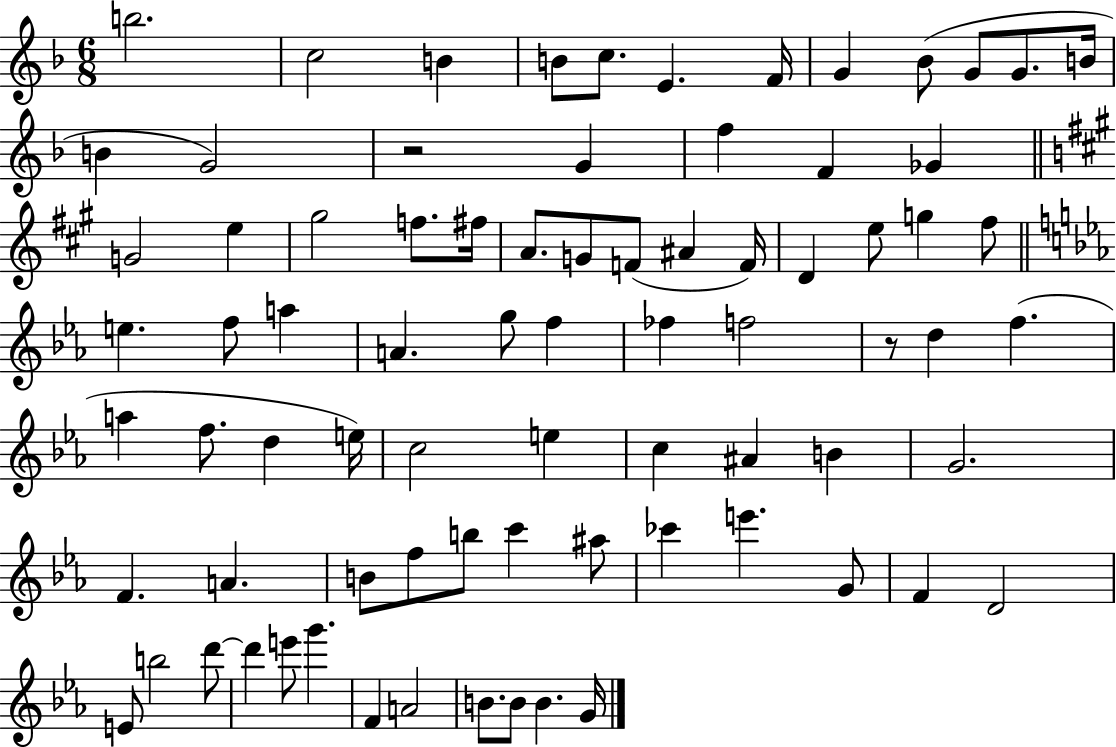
{
  \clef treble
  \numericTimeSignature
  \time 6/8
  \key f \major
  b''2. | c''2 b'4 | b'8 c''8. e'4. f'16 | g'4 bes'8( g'8 g'8. b'16 | \break b'4 g'2) | r2 g'4 | f''4 f'4 ges'4 | \bar "||" \break \key a \major g'2 e''4 | gis''2 f''8. fis''16 | a'8. g'8 f'8( ais'4 f'16) | d'4 e''8 g''4 fis''8 | \break \bar "||" \break \key ees \major e''4. f''8 a''4 | a'4. g''8 f''4 | fes''4 f''2 | r8 d''4 f''4.( | \break a''4 f''8. d''4 e''16) | c''2 e''4 | c''4 ais'4 b'4 | g'2. | \break f'4. a'4. | b'8 f''8 b''8 c'''4 ais''8 | ces'''4 e'''4. g'8 | f'4 d'2 | \break e'8 b''2 d'''8~ | d'''4 e'''8 g'''4. | f'4 a'2 | b'8. b'8 b'4. g'16 | \break \bar "|."
}